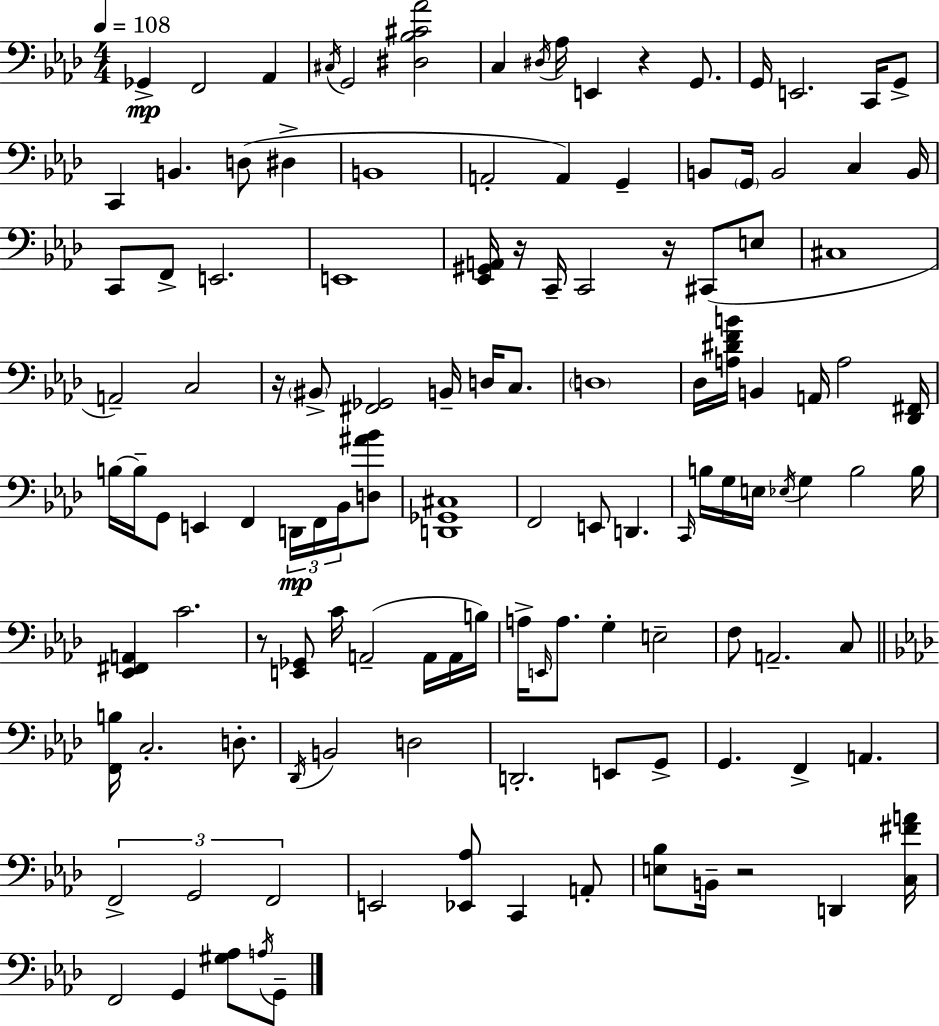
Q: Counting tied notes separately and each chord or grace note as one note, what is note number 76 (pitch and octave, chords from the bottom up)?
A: [E2,Gb2]